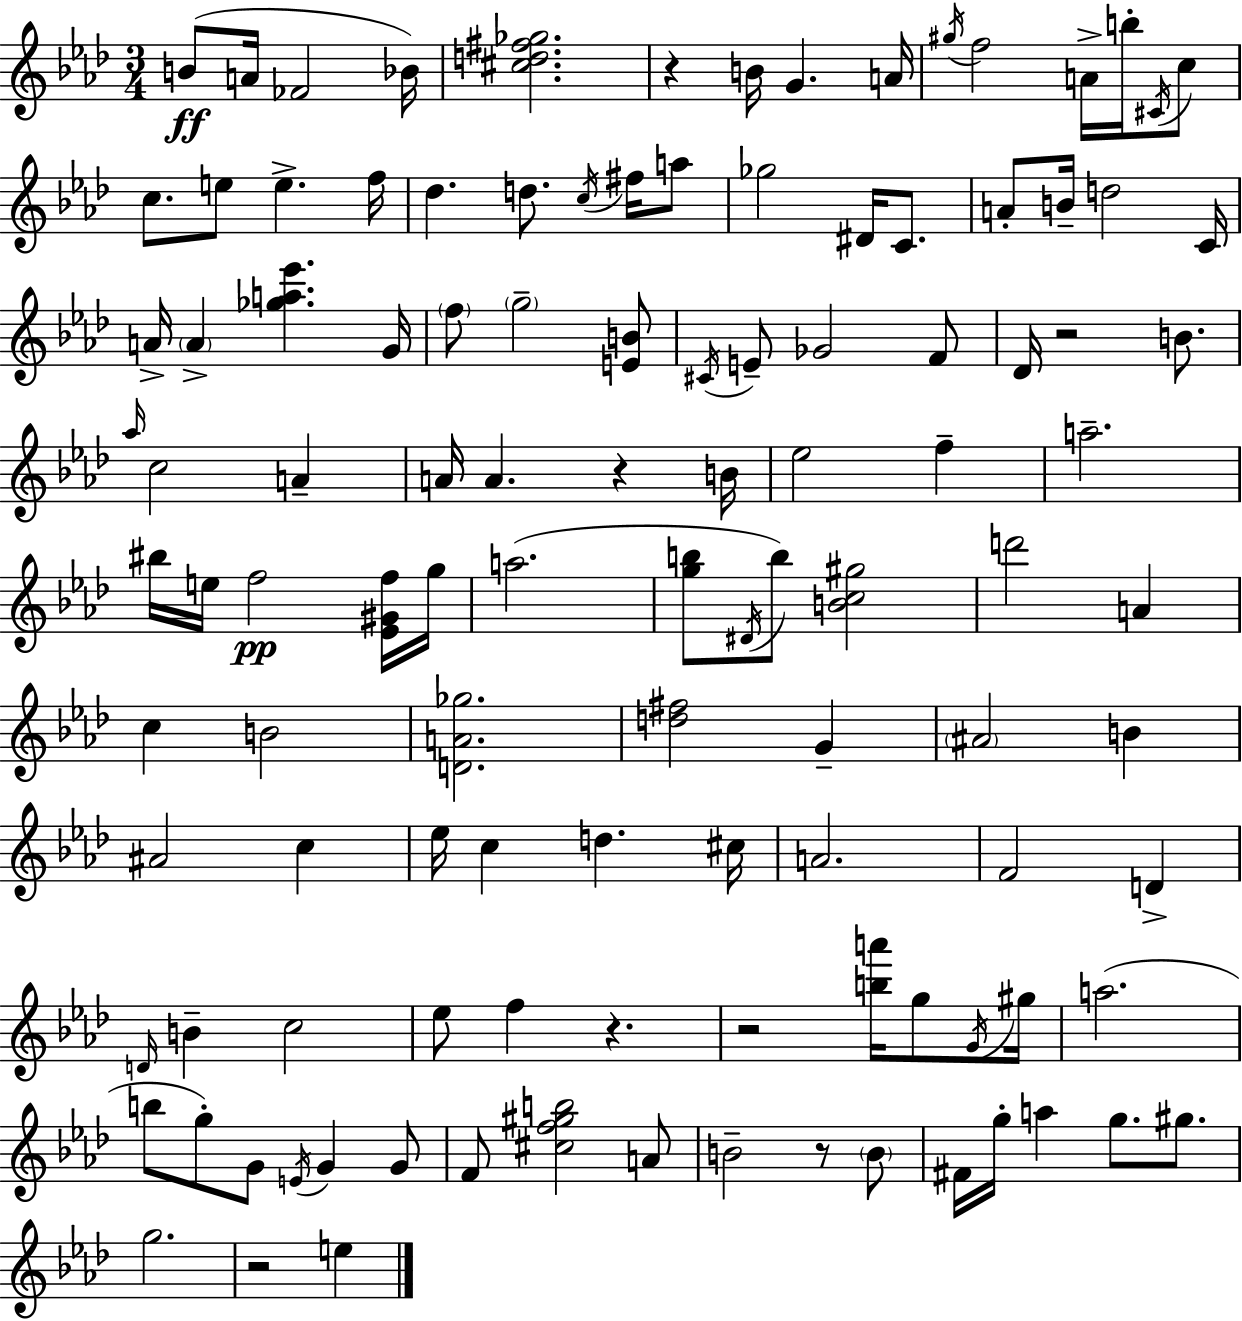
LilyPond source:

{
  \clef treble
  \numericTimeSignature
  \time 3/4
  \key aes \major
  b'8(\ff a'16 fes'2 bes'16) | <cis'' d'' fis'' ges''>2. | r4 b'16 g'4. a'16 | \acciaccatura { gis''16 } f''2 a'16-> b''16-. \acciaccatura { cis'16 } c''8 | \break c''8. e''8 e''4.-> f''16 | des''4. d''8. \acciaccatura { c''16 } fis''16 a''8 | ges''2 dis'16 c'8. | a'8-. b'16-- d''2 c'16 | \break a'16-> \parenthesize a'4-> <ges'' a'' ees'''>4. g'16 | \parenthesize f''8 \parenthesize g''2-- <e' b'>8 | \acciaccatura { cis'16 } e'8-- ges'2 f'8 | des'16 r2 b'8. | \break \grace { aes''16 } c''2 a'4-- | a'16 a'4. r4 b'16 | ees''2 f''4-- | a''2.-- | \break bis''16 e''16 f''2\pp <ees' gis' f''>16 g''16 | a''2.( | <g'' b''>8 \acciaccatura { dis'16 }) b''8 <b' c'' gis''>2 | d'''2 a'4 | \break c''4 b'2 | <d' a' ges''>2. | <d'' fis''>2 g'4-- | \parenthesize ais'2 b'4 | \break ais'2 c''4 | ees''16 c''4 d''4. cis''16 | a'2. | f'2 d'4-> | \break \grace { d'16 } b'4-- c''2 | ees''8 f''4 r4. | r2 <b'' a'''>16 g''8 \acciaccatura { g'16 } gis''16 | a''2.( | \break b''8 g''8-.) g'8 \acciaccatura { e'16 } g'4 g'8 | f'8 <cis'' f'' gis'' b''>2 a'8 | b'2-- r8 \parenthesize b'8 | fis'16 g''16-. a''4 g''8. gis''8. | \break g''2. | r2 e''4 | \bar "|."
}